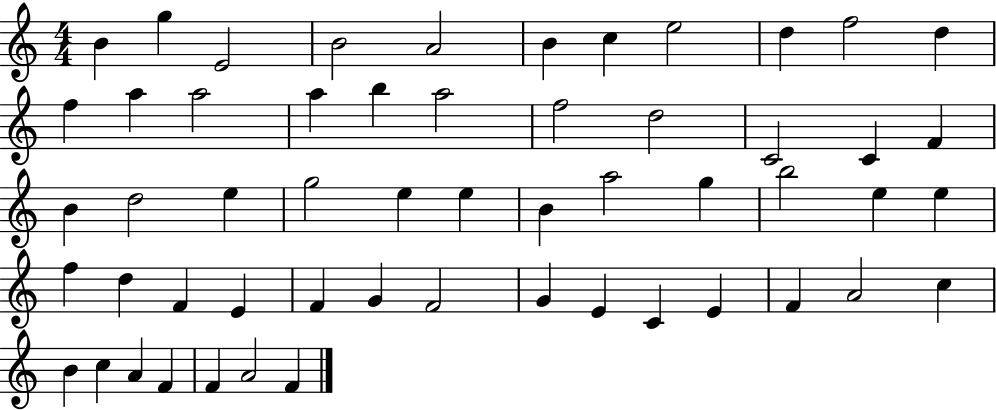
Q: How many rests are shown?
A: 0